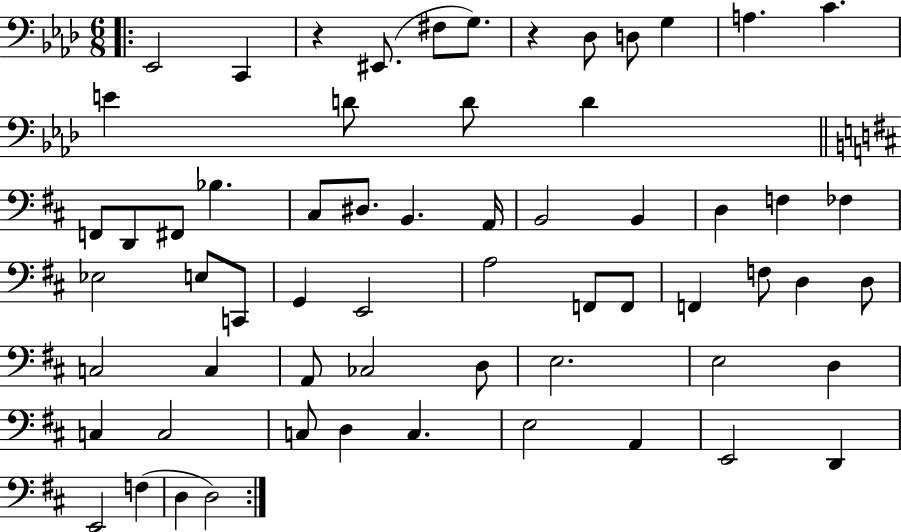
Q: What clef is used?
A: bass